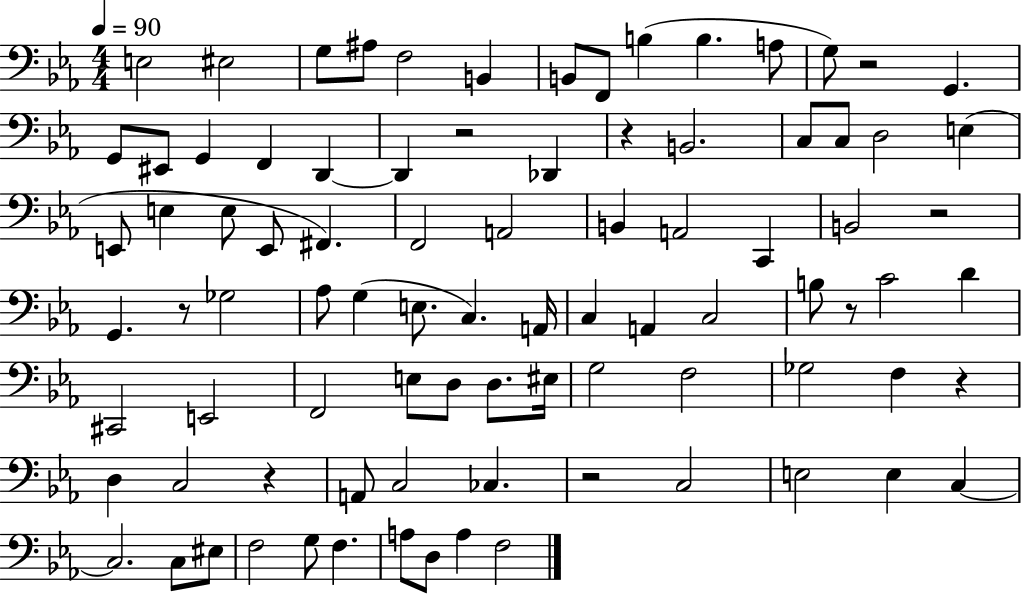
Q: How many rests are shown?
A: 9